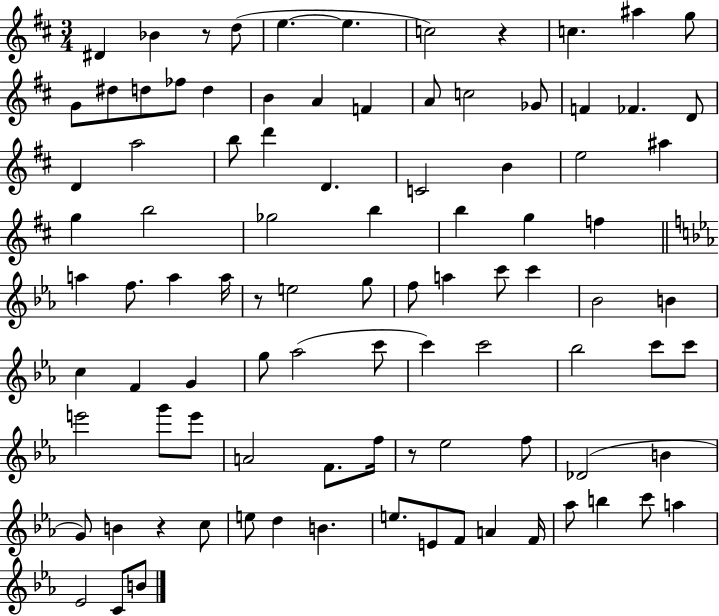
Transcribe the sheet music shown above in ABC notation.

X:1
T:
M:3/4
L:1/8
K:D
^D2 _B2 z (=d | e3- e3 | =c4) z2 | =c3 ^a2 g |
G ^d =d _f =d2 | B2 A2 =F2 | A =c4 _G | =F2 _F3 D |
D2 a4 | b d'2 D3 | =C4 B2 | e4 ^a2 |
g2 b4 | _g4 b2 | b2 g2 =f2 ||
K:Eb
=a2 f3/2 =a2 =a/2 | z =e4 g | f =a2 c' c'2 | B4 =B2 |
c2 F2 G2 | g (a4 c' | c'2) c'4 | b4 c' c' |
=e'4 g' =e' | =A4 F3/2 f/2 | z e4 f | (_D4 =B2 |
G) =B2 z2 c | =e d2 =B3 | =e3/2 =E F =A2 F/2 | a =b2 c' =a2 |
E4 C =B |]